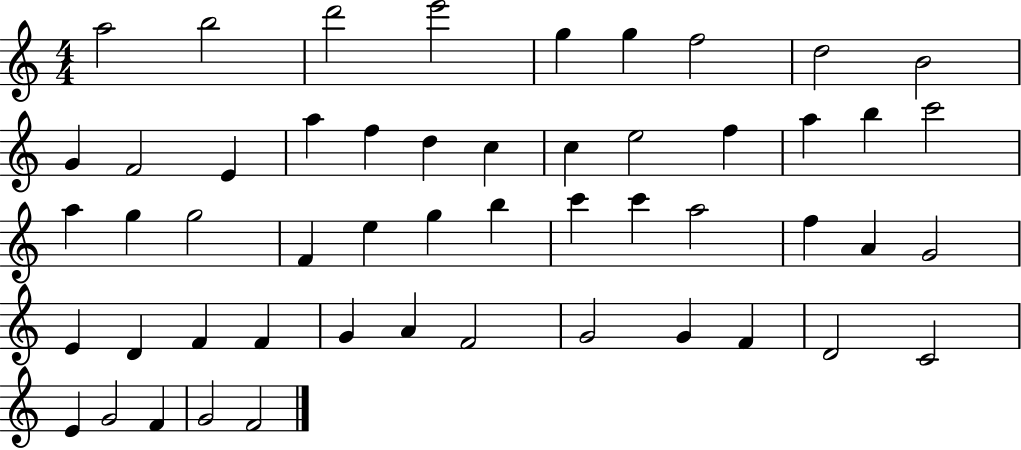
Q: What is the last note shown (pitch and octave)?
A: F4